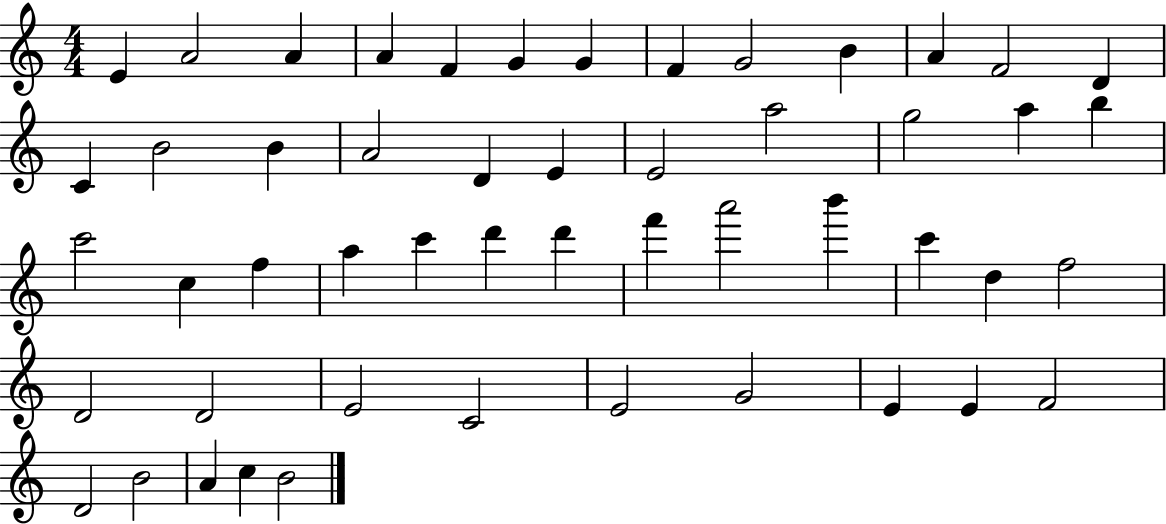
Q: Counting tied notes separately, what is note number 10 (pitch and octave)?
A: B4